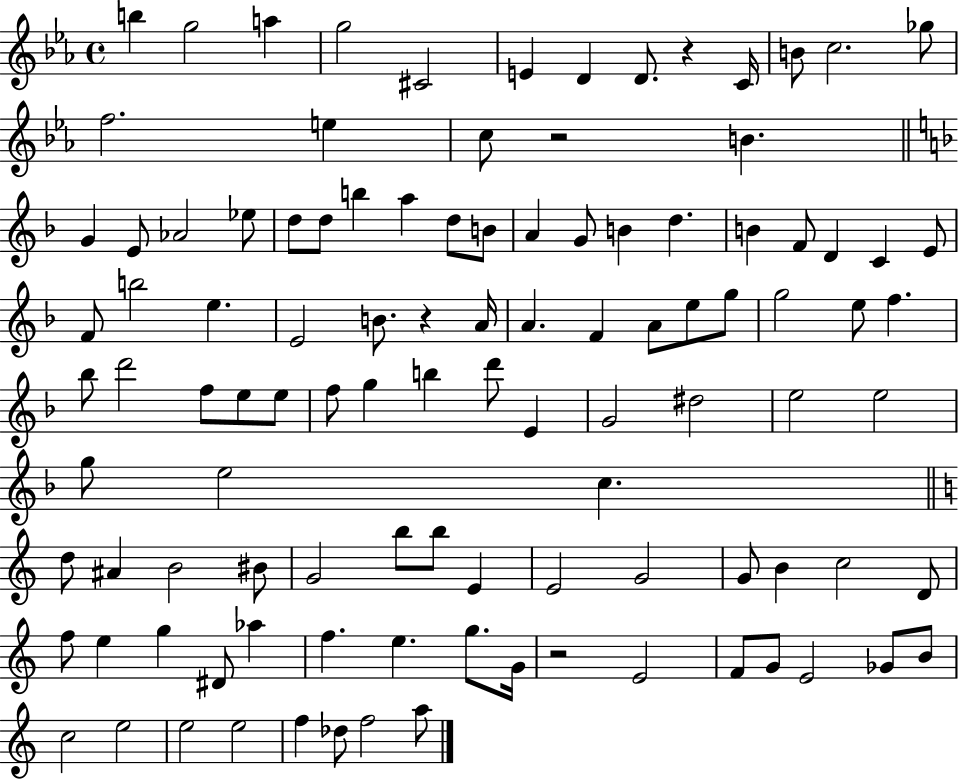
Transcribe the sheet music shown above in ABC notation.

X:1
T:
M:C
L:1/8
K:Eb
=b2 g4 =a2 | g4 ^C4 | =E2 D2 D3/2 z2 C/2 | =B c6 _g |
f6 =e2 | c z4 =B3 ||
K:Dm
G2 E _A4 _e | d d =b2 a2 d =B | A2 G =B2 d3 | =B2 F D2 C2 E |
F =b4 e3 | E4 =B3/2 z2 A/2 | A3 F2 A e g | g4 e f3 |
b d'4 f e e | f g2 =b2 d' E2 | G4 ^d4 | e4 e4 |
g e4 c3 ||
K:C
d ^A2 B4 ^B | G4 b b E2 | E4 G4 | G B2 c4 D |
f e2 g2 ^D _a2 | f3 e3 g3/2 G/2 | z4 E4 | F G E4 _G B |
c4 e4 | e4 e4 | f2 _d f4 a |]